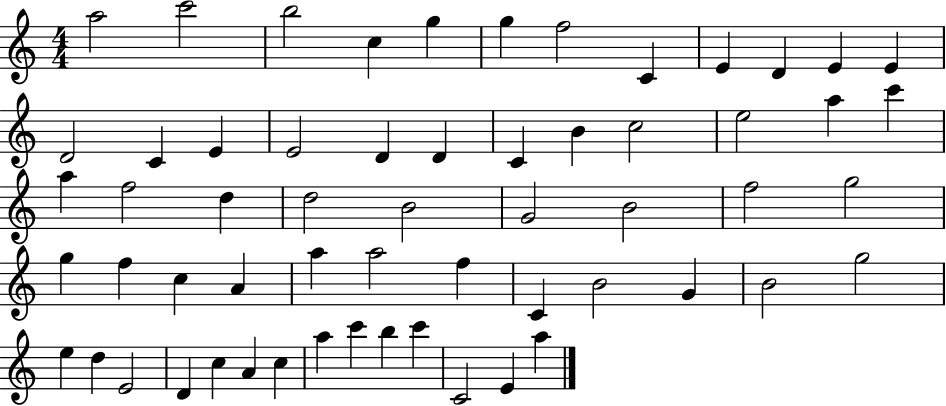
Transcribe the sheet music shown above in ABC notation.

X:1
T:
M:4/4
L:1/8
K:C
a4 c'4 | b4 c2 g2 | g2 f4 C2 | E2 D2 E2 E2 |
D4 C2 E2 | E4 D2 D2 | C2 B2 c4 | e4 a2 c'2 |
a2 f4 d2 | d4 B4 | G4 B4 | f4 g4 |
g2 f2 c2 A2 | a2 a4 f2 | C2 B4 G2 | B4 g4 |
e2 d2 E4 | D2 c2 A2 c2 | a2 c'2 b2 c'2 | C4 E2 a2 |]